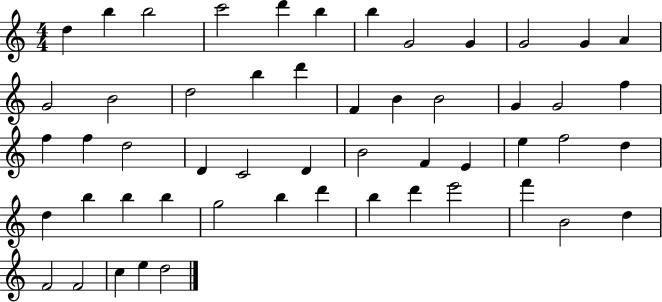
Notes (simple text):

D5/q B5/q B5/h C6/h D6/q B5/q B5/q G4/h G4/q G4/h G4/q A4/q G4/h B4/h D5/h B5/q D6/q F4/q B4/q B4/h G4/q G4/h F5/q F5/q F5/q D5/h D4/q C4/h D4/q B4/h F4/q E4/q E5/q F5/h D5/q D5/q B5/q B5/q B5/q G5/h B5/q D6/q B5/q D6/q E6/h F6/q B4/h D5/q F4/h F4/h C5/q E5/q D5/h